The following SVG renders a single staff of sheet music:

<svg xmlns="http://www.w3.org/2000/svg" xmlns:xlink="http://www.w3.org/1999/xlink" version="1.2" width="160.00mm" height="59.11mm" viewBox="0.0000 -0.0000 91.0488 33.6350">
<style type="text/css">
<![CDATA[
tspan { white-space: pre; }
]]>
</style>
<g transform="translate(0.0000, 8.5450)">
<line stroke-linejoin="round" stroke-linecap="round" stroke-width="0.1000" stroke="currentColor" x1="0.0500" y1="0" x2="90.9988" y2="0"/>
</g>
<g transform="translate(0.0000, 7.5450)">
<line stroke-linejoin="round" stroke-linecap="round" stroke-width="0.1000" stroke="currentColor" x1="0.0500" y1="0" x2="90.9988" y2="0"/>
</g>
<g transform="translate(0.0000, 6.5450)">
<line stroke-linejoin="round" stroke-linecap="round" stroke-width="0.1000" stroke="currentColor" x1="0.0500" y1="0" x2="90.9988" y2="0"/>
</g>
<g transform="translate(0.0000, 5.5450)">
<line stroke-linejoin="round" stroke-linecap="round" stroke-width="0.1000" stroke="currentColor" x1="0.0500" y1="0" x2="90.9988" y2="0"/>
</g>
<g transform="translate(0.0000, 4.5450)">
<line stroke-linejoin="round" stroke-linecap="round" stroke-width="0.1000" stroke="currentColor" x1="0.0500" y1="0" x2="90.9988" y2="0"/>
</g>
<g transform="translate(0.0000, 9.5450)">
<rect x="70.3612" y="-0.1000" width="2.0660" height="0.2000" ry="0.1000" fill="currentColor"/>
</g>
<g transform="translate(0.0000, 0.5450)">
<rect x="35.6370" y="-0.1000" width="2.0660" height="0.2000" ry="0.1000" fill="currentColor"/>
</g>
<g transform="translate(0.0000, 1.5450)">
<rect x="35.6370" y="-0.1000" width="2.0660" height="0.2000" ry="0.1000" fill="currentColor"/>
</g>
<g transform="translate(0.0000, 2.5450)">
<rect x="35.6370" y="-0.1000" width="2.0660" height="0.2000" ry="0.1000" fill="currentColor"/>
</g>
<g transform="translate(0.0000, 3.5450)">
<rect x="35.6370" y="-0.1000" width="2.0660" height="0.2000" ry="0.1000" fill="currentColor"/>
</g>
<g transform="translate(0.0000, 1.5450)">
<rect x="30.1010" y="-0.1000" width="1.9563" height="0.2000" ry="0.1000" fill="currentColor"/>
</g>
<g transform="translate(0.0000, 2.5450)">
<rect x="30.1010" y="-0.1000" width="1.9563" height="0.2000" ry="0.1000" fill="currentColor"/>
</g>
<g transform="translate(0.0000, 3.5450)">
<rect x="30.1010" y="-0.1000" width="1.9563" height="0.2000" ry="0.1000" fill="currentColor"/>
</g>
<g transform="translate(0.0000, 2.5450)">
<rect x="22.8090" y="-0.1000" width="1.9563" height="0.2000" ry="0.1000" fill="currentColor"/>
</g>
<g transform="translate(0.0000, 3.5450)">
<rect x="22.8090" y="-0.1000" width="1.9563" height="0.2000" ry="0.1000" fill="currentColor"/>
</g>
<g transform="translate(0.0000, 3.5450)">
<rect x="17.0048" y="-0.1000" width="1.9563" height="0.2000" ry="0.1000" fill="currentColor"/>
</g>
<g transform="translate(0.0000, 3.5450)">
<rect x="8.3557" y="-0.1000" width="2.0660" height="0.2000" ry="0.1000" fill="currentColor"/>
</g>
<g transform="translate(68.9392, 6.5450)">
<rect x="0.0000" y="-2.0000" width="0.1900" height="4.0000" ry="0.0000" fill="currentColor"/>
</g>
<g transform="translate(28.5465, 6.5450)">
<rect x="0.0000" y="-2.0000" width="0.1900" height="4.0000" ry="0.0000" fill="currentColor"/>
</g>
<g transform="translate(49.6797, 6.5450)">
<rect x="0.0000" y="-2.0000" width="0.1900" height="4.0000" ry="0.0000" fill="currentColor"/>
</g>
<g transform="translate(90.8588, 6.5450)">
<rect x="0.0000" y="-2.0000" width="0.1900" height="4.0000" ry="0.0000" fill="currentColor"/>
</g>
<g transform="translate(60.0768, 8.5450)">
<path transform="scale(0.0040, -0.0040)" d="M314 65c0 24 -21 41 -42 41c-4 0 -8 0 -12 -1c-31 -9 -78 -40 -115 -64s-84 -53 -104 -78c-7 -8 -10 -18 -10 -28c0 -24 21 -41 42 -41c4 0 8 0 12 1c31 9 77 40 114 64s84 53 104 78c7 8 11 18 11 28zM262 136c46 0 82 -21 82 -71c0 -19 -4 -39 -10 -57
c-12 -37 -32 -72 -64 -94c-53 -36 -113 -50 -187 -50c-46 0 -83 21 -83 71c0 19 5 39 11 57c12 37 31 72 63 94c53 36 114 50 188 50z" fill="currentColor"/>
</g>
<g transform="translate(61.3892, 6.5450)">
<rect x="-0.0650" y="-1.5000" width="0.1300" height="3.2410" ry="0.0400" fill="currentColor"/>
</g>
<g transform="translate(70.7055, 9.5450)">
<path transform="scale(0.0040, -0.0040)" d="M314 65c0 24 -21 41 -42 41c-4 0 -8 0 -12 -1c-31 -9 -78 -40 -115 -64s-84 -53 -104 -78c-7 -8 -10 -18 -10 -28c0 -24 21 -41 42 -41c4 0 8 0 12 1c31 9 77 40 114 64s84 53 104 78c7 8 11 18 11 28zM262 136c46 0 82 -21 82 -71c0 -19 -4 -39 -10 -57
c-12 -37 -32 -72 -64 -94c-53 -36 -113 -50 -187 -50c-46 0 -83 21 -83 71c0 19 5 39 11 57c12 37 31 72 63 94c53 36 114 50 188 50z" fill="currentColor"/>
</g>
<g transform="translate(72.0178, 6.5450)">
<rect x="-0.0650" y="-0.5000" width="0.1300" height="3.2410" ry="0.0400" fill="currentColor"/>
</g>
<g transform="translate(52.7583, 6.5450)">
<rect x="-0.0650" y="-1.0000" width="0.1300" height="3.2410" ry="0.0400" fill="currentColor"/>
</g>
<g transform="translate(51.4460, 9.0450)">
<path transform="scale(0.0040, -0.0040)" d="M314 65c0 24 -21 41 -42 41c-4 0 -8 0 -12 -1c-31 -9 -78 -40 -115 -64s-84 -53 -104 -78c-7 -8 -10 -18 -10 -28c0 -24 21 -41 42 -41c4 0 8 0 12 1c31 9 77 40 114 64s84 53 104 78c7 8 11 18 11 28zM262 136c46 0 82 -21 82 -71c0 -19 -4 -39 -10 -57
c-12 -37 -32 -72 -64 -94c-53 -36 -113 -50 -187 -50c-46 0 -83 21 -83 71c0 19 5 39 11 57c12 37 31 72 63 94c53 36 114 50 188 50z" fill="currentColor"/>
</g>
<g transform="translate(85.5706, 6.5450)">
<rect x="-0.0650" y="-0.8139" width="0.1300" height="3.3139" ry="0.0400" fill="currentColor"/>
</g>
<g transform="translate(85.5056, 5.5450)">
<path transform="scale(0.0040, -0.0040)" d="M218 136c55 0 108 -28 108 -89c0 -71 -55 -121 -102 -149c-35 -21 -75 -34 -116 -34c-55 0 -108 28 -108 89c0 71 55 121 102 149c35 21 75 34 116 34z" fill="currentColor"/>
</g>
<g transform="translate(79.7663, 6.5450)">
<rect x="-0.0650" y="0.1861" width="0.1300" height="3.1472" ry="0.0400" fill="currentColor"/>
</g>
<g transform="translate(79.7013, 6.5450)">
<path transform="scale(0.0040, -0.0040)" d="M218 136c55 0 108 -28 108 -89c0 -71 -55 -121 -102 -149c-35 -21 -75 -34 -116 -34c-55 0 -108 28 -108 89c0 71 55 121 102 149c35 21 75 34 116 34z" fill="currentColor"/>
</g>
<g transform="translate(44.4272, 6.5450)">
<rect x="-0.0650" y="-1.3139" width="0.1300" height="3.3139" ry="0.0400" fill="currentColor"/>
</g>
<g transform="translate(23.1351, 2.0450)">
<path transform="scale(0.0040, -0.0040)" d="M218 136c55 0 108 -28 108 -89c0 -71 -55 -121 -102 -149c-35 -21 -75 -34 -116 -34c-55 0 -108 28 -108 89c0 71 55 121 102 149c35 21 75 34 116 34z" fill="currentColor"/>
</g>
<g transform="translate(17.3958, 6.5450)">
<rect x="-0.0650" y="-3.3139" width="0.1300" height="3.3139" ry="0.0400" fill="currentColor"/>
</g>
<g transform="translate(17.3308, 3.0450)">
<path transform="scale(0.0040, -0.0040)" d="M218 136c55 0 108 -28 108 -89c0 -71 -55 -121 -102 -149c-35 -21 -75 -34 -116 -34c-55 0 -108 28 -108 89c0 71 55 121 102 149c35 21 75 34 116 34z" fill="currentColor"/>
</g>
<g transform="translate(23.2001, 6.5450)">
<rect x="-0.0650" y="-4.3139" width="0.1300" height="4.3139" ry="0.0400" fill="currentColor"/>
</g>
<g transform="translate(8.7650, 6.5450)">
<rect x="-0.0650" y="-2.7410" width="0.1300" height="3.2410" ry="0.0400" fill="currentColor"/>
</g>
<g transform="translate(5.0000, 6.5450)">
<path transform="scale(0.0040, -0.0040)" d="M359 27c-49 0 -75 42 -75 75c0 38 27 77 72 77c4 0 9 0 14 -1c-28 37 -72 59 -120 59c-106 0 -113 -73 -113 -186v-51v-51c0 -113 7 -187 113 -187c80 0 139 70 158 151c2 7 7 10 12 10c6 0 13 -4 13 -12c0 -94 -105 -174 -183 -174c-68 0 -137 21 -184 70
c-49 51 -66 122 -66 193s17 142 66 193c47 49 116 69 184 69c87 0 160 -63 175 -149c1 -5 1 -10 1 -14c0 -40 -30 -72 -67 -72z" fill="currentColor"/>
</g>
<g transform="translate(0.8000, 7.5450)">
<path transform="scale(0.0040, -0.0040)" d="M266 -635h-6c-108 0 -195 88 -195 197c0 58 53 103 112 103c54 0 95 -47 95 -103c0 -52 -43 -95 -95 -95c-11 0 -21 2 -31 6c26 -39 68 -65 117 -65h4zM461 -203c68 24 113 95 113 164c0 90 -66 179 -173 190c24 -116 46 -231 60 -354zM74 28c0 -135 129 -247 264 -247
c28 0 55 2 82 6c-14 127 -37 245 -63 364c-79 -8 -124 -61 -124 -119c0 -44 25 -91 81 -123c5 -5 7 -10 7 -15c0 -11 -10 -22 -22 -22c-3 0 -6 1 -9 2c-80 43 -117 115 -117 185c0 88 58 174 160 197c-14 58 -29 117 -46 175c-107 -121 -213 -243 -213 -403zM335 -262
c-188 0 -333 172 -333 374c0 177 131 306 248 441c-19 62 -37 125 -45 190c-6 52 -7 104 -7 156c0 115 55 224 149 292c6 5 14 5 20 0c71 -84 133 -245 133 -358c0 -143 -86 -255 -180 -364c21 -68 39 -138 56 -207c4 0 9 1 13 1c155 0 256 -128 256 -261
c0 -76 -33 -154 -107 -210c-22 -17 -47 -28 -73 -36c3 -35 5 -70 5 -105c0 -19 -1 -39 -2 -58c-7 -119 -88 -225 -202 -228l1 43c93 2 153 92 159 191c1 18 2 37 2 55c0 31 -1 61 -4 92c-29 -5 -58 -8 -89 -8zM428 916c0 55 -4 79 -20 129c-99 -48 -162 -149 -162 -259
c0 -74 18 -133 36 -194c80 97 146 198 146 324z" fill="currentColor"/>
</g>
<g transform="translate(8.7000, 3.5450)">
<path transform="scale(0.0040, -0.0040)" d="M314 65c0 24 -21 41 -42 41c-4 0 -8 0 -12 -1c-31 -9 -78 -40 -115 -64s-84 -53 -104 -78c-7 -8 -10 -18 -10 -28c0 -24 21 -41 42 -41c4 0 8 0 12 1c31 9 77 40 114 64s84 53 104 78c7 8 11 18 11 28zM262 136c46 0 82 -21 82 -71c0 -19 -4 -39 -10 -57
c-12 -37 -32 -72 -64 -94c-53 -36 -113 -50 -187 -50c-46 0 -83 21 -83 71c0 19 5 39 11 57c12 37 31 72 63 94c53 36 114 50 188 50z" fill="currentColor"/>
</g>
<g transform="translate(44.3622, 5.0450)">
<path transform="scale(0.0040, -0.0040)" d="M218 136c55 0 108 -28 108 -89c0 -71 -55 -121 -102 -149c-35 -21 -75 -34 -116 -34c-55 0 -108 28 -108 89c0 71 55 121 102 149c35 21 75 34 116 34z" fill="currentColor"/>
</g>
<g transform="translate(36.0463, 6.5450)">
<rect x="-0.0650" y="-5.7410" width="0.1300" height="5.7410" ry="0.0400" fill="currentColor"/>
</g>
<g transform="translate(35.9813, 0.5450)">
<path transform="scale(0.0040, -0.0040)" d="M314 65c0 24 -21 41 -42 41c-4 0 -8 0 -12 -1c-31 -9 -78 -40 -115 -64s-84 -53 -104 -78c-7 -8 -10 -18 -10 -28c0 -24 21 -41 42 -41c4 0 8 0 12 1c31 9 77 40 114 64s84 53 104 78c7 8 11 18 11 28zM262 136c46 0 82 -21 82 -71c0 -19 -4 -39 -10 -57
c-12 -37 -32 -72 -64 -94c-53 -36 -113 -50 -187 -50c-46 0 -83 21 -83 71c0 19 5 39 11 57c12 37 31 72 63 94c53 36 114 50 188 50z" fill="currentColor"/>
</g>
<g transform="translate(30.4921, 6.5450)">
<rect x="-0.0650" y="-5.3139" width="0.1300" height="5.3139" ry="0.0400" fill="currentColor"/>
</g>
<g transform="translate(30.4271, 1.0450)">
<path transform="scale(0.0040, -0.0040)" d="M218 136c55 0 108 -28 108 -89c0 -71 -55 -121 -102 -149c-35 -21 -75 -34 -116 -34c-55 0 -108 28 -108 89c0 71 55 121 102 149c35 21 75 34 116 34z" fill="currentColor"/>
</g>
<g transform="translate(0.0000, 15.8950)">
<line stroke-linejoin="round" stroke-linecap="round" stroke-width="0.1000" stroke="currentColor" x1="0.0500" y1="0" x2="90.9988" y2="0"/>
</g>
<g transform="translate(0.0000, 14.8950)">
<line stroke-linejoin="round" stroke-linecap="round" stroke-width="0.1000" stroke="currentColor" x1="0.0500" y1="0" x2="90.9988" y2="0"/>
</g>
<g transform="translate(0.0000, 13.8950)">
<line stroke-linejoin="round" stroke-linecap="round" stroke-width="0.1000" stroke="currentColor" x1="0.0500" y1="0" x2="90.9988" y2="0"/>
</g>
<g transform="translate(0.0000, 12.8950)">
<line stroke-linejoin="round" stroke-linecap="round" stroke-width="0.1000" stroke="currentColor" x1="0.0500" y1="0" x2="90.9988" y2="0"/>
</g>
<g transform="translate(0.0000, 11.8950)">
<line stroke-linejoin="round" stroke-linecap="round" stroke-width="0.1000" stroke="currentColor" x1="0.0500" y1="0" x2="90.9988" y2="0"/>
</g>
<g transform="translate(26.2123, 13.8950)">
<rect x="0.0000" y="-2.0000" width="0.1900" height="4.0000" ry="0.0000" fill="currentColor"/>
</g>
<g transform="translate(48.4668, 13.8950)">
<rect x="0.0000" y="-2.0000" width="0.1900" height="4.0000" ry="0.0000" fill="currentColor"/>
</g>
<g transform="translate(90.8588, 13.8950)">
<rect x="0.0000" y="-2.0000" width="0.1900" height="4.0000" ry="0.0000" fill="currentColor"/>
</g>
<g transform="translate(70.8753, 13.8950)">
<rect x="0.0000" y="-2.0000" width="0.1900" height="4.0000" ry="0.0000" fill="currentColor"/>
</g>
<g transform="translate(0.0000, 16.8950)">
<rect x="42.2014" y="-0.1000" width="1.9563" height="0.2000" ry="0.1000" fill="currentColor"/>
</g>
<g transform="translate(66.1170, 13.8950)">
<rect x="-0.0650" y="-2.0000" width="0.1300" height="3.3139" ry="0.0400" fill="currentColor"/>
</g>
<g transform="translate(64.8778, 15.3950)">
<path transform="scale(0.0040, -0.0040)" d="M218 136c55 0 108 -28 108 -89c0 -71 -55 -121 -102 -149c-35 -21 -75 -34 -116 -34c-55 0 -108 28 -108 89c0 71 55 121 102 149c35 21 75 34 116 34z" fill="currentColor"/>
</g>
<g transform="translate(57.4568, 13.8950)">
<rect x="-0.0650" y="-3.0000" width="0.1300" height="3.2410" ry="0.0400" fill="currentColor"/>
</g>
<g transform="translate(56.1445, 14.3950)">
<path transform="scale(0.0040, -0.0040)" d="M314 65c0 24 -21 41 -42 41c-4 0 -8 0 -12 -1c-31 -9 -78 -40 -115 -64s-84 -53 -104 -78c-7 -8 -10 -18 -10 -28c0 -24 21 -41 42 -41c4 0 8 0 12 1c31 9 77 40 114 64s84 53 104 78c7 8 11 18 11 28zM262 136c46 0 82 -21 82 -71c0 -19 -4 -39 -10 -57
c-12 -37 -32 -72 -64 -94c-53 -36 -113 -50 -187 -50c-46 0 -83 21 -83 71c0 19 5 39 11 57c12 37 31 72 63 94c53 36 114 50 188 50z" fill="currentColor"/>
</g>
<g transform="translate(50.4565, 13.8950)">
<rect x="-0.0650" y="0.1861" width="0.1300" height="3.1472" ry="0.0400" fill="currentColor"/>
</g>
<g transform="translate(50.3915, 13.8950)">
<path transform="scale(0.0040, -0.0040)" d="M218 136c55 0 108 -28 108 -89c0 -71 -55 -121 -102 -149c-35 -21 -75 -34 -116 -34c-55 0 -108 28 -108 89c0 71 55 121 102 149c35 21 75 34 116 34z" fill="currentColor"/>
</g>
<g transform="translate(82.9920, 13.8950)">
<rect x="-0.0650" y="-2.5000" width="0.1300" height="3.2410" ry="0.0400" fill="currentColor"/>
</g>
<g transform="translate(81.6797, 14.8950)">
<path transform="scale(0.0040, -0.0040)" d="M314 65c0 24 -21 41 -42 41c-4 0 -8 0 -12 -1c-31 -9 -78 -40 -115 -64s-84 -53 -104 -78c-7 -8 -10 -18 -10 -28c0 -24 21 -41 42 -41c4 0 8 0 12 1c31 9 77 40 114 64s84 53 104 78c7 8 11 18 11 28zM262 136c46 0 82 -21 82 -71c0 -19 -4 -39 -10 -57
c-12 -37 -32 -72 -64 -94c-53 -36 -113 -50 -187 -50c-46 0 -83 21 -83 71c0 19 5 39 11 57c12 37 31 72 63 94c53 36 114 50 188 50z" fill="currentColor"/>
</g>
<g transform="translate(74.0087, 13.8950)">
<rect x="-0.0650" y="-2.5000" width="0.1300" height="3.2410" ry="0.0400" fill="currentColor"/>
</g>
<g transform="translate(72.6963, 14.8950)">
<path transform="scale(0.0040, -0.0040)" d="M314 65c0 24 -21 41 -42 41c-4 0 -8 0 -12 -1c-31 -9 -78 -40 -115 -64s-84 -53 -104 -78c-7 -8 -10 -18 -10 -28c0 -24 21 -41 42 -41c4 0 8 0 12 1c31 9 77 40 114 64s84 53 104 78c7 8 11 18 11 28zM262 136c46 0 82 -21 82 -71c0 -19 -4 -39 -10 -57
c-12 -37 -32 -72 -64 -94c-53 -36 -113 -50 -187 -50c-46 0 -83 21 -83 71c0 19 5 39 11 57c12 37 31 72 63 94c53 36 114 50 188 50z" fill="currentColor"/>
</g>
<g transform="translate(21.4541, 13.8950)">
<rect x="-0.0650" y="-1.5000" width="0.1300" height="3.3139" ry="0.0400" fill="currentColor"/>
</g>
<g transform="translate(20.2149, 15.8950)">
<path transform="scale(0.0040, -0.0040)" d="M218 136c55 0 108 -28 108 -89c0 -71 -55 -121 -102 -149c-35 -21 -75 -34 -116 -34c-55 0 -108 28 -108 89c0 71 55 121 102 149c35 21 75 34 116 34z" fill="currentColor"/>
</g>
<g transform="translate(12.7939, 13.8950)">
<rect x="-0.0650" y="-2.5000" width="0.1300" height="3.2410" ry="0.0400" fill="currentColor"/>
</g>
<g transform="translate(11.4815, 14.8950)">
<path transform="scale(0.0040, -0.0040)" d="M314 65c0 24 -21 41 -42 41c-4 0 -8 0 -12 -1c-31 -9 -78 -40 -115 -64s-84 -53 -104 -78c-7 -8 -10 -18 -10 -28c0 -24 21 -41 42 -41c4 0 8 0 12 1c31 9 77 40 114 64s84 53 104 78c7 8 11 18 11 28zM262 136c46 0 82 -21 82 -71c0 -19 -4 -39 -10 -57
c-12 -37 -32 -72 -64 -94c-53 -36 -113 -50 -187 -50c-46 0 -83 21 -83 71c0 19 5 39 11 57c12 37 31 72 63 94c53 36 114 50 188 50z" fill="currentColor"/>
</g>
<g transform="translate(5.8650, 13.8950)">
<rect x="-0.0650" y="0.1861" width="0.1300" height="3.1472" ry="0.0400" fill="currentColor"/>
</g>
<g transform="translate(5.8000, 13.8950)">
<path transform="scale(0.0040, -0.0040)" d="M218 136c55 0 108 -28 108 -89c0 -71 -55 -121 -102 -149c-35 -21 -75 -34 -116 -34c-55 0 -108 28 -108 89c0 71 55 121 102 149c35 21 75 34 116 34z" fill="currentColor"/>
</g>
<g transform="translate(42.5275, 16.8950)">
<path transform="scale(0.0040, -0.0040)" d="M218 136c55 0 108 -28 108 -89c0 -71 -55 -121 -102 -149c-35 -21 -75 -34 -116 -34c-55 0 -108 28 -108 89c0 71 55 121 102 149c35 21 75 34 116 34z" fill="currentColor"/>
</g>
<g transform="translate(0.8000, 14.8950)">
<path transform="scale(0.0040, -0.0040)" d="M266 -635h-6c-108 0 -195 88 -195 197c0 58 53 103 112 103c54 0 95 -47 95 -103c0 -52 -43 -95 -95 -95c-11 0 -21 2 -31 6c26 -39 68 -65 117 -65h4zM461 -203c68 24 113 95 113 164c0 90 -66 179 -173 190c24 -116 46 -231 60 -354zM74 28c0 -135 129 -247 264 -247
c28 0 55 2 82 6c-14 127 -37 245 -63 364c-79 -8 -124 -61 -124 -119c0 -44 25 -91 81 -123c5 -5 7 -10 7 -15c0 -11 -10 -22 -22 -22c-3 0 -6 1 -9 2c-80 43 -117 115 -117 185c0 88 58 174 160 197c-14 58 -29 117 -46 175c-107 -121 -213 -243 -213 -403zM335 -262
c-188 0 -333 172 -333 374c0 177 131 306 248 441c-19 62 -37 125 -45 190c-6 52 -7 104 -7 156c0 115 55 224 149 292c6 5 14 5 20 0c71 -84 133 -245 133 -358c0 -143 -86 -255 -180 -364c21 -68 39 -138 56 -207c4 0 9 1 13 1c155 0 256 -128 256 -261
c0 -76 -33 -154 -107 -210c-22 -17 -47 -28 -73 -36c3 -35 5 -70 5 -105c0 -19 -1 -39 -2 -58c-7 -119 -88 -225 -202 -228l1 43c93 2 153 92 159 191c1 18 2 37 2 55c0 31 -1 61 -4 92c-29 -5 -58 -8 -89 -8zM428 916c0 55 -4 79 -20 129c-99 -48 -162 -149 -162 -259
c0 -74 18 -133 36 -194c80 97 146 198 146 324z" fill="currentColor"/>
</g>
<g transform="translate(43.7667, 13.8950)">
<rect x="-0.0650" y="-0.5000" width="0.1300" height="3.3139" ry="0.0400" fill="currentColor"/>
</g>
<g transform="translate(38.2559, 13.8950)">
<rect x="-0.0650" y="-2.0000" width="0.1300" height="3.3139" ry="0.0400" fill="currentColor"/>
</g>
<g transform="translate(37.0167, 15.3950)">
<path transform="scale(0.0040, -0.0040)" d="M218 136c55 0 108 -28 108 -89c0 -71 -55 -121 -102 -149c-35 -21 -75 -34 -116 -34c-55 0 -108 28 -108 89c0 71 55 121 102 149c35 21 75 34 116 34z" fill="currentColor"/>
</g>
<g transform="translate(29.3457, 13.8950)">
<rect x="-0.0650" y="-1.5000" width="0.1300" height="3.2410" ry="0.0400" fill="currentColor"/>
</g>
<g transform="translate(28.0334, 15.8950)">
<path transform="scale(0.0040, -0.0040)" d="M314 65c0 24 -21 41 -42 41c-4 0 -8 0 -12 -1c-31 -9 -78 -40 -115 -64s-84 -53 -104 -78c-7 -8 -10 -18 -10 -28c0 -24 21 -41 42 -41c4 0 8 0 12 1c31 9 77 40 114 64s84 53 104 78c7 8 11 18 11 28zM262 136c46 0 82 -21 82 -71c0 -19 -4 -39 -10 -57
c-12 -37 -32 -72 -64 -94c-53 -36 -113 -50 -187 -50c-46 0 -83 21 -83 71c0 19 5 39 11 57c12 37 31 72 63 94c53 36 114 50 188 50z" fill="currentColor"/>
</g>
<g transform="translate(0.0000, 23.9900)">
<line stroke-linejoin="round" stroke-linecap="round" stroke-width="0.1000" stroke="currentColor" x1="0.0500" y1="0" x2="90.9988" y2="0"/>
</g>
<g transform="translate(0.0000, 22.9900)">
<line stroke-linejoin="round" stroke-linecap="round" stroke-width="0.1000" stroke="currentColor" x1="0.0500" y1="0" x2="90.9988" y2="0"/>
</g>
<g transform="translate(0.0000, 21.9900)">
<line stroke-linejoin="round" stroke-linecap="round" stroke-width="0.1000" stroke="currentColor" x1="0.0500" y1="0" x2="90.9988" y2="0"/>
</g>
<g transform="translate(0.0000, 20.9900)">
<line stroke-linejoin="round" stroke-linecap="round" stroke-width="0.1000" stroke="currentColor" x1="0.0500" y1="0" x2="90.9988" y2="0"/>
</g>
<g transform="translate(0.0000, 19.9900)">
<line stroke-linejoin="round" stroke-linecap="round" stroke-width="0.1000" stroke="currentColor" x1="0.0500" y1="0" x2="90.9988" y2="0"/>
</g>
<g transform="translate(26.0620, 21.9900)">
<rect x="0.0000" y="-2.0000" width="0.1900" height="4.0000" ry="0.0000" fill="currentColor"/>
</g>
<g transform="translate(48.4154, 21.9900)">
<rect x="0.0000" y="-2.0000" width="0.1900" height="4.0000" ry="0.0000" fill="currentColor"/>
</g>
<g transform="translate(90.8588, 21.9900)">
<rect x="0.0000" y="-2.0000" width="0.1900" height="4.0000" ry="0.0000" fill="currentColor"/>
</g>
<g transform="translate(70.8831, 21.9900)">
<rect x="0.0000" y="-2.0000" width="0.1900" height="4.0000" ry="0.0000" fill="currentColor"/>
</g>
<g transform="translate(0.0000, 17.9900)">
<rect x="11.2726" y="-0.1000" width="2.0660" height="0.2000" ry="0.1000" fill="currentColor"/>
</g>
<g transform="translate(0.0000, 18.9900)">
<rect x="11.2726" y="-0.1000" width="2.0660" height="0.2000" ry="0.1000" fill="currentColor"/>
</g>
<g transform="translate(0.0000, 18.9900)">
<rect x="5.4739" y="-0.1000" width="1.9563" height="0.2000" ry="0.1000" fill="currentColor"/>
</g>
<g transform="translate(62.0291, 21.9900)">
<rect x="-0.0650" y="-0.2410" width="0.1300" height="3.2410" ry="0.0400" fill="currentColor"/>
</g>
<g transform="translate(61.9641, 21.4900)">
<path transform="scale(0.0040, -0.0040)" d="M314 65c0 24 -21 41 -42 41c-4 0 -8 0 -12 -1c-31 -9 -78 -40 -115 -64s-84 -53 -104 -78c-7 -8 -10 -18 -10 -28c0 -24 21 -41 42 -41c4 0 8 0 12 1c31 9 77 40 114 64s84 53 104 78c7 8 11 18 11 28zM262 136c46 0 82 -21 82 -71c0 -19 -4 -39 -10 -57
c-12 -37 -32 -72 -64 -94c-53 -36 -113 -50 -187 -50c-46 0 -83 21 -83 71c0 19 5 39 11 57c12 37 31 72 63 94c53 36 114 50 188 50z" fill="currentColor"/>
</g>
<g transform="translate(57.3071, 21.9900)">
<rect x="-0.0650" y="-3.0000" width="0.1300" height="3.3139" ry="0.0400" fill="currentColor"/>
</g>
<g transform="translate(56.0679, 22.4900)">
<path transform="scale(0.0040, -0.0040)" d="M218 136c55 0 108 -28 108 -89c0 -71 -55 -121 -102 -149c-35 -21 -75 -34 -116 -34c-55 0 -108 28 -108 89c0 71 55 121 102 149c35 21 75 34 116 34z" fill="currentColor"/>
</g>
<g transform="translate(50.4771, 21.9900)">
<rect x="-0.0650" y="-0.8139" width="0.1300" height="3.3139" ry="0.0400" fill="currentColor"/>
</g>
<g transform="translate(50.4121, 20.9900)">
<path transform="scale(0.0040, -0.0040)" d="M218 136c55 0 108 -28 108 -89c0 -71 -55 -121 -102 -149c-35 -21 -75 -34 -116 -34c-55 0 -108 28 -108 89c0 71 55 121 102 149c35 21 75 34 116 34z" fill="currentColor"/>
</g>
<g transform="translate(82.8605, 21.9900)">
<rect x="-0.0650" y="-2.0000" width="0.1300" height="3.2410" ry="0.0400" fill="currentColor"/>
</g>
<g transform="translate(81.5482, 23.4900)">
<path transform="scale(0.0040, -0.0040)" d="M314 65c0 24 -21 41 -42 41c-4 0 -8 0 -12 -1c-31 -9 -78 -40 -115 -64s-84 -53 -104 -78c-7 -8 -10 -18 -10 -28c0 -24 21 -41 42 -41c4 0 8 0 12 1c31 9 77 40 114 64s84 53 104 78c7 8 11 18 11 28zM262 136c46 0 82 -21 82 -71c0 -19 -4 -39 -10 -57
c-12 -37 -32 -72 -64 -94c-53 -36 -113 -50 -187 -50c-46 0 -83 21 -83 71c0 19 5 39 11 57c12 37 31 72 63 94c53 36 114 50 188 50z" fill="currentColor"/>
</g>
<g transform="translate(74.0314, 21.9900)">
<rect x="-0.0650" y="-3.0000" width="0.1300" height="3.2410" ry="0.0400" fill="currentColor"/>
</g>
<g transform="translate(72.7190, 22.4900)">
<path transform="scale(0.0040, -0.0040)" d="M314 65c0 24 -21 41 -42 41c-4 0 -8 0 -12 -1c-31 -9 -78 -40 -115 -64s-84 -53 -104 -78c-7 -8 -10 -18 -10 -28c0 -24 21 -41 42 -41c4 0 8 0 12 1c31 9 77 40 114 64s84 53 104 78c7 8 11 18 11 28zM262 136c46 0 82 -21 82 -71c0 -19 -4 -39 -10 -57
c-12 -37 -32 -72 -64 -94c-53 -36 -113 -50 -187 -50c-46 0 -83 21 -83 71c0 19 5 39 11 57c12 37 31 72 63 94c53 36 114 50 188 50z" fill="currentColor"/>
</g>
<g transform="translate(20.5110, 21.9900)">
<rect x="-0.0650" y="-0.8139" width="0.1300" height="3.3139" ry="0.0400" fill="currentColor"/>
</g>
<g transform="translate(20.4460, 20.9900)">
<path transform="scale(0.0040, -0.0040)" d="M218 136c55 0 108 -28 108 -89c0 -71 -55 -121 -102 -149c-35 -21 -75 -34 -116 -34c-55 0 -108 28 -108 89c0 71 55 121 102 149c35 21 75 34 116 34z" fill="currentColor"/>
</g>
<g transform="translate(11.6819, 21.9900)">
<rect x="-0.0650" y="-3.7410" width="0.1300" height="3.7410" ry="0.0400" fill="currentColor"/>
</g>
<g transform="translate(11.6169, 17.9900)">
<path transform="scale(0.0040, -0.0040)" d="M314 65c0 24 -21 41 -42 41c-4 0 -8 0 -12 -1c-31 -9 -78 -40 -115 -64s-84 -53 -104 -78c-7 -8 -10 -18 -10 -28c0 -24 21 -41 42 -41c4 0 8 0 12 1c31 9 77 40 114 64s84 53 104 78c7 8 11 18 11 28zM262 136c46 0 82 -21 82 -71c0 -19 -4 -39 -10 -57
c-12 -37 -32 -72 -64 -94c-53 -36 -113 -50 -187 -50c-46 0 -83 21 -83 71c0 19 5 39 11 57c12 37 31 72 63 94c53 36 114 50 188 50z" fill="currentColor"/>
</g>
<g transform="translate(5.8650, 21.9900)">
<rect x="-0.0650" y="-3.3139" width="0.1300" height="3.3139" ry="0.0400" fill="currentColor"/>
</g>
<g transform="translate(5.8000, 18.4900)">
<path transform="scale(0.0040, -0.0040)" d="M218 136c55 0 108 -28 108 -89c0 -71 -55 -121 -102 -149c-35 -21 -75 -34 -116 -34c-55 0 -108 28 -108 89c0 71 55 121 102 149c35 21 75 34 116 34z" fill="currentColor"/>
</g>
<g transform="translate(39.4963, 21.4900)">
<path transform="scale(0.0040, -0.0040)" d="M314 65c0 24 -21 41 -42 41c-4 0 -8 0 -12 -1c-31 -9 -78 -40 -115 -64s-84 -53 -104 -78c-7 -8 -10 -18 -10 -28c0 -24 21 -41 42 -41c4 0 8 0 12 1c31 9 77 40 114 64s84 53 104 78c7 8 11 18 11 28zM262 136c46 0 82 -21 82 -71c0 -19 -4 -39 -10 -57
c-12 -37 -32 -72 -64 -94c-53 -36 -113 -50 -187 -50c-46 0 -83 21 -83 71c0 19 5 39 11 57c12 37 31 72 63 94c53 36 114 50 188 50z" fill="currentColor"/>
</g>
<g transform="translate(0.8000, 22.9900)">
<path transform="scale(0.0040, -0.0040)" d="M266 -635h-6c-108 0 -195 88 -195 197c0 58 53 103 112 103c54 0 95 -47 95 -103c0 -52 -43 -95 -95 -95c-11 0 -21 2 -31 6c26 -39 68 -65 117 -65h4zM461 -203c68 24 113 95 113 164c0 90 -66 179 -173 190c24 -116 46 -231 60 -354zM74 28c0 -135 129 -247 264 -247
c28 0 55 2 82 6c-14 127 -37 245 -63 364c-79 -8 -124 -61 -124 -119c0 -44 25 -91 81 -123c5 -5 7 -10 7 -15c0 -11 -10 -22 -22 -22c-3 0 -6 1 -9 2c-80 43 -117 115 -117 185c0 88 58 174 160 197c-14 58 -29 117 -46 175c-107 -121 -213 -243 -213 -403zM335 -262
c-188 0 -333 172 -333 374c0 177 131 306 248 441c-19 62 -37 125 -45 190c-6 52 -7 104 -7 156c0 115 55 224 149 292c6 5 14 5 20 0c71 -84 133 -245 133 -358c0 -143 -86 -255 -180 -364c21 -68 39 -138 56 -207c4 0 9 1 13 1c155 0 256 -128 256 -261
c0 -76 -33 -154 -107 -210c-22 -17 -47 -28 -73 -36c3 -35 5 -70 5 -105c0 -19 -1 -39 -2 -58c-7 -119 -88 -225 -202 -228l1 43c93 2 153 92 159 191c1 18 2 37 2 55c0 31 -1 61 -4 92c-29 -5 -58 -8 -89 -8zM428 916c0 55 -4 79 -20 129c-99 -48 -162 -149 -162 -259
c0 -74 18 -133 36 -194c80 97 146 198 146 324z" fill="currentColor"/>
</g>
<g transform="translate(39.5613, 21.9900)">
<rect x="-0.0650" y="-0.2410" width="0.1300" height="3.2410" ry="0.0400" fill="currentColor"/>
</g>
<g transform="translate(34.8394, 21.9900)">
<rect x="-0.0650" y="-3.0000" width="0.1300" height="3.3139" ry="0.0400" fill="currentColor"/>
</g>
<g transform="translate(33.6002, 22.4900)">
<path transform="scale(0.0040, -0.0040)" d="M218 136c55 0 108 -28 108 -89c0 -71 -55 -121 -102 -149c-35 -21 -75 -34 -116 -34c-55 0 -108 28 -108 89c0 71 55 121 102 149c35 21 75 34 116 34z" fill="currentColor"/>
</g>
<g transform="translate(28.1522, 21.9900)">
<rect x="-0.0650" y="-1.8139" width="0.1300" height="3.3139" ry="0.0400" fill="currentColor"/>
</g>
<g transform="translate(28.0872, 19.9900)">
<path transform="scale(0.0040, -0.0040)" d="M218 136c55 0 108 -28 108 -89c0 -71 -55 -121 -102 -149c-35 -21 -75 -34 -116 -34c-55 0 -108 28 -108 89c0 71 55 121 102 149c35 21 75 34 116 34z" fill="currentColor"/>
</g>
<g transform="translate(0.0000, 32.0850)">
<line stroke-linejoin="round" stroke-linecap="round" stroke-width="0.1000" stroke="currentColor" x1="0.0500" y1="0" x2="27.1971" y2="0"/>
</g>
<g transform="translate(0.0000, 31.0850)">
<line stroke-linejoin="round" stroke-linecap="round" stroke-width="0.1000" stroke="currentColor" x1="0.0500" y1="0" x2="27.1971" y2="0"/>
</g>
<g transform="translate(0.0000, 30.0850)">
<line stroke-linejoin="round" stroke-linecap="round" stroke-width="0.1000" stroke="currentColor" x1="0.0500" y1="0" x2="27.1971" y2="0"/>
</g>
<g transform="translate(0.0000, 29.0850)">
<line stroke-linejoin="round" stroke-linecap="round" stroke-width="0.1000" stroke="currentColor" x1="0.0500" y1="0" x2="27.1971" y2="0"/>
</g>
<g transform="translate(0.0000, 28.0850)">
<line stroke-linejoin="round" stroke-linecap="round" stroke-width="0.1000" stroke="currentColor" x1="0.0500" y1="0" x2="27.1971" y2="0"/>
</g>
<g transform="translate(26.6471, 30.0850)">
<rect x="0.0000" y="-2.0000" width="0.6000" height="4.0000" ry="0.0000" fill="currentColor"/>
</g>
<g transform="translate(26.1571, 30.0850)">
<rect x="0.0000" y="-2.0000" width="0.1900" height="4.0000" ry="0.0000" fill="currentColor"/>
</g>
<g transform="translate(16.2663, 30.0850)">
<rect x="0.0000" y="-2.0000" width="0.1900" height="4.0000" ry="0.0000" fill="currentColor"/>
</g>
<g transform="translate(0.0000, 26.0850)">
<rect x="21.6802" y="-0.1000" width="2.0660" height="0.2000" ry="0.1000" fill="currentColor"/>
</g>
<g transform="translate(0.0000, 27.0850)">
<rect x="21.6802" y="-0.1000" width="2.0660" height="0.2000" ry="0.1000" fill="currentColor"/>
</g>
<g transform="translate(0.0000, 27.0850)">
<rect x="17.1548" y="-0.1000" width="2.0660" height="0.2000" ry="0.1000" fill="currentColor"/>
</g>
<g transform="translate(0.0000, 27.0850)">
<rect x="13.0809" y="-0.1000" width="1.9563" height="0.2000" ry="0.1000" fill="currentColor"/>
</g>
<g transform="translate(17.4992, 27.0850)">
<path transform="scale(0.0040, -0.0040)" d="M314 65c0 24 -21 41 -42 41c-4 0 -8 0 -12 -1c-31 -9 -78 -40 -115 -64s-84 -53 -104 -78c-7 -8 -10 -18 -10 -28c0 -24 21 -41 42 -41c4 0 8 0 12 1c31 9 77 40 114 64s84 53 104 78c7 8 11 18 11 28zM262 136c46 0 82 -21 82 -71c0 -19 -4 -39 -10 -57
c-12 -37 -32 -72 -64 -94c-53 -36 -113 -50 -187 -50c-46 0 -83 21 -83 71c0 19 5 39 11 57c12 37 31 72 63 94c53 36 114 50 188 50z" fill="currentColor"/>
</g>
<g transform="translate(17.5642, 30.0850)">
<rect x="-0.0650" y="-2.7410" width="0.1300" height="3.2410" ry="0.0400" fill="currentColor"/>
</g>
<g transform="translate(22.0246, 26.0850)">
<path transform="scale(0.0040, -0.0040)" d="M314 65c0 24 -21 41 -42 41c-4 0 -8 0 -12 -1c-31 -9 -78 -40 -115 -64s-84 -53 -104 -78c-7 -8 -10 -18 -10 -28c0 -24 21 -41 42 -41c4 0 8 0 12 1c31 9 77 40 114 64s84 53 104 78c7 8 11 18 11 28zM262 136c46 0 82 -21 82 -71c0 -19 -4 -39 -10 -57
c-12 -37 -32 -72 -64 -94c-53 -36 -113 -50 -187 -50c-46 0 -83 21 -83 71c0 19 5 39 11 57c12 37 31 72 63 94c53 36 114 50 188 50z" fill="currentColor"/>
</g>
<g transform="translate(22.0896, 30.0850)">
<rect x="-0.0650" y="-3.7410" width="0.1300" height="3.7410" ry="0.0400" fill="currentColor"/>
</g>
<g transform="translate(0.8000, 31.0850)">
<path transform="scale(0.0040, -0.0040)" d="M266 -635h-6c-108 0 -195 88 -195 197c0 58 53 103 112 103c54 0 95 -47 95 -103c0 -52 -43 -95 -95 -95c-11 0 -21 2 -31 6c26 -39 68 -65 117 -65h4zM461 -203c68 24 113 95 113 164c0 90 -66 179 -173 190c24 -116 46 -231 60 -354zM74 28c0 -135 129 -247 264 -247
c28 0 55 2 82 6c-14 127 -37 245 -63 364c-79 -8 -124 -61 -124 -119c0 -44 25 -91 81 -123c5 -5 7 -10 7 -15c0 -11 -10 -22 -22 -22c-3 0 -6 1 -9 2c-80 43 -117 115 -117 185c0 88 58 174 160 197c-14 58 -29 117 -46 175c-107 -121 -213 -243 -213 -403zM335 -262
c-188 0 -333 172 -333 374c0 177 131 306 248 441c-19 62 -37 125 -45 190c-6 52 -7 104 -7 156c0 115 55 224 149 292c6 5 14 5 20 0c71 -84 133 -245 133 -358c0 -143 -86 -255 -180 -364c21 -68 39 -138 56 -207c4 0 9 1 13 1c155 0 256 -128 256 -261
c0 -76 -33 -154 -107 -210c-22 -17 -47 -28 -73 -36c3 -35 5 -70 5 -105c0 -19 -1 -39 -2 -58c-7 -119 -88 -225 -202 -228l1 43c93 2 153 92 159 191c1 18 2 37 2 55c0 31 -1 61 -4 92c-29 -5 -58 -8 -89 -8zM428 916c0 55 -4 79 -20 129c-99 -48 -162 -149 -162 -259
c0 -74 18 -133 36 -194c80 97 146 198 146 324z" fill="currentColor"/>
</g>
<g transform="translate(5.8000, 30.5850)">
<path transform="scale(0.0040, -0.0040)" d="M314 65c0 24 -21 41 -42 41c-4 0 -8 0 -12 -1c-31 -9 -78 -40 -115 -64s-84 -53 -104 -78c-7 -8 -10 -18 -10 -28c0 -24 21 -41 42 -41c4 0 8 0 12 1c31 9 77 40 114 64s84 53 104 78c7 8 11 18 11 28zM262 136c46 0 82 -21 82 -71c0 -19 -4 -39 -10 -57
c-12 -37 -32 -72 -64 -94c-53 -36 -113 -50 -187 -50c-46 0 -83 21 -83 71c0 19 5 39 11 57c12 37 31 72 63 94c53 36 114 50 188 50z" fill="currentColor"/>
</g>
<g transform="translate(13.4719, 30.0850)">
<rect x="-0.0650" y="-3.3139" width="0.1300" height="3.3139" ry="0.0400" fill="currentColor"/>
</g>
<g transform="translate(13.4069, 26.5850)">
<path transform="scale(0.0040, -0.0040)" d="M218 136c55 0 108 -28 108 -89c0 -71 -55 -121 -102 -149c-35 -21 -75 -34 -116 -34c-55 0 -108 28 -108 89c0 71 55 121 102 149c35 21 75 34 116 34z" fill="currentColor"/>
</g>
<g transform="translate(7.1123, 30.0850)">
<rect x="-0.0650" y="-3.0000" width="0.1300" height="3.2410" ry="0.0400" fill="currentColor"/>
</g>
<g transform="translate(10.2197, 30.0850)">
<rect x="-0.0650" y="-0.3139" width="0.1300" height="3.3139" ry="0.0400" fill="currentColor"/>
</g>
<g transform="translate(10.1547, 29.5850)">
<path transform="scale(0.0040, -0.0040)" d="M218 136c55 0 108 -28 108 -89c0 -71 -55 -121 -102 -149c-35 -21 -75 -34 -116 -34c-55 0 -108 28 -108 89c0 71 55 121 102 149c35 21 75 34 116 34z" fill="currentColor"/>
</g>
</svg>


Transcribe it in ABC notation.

X:1
T:
M:C
L:1/8
K:C
a4 b2 d'2 | f'2 g'4 e2 | D4 E4 | C4 B2 d2 |
B2 G4 E2 | E4 F2 C2 | B2 A4 F2 | G4 G4 |
b2 c'4 d2 | f2 A2 c4 | d2 A2 c4 | A4 F4 |
A4 c2 b2 | a4 c'4 |]